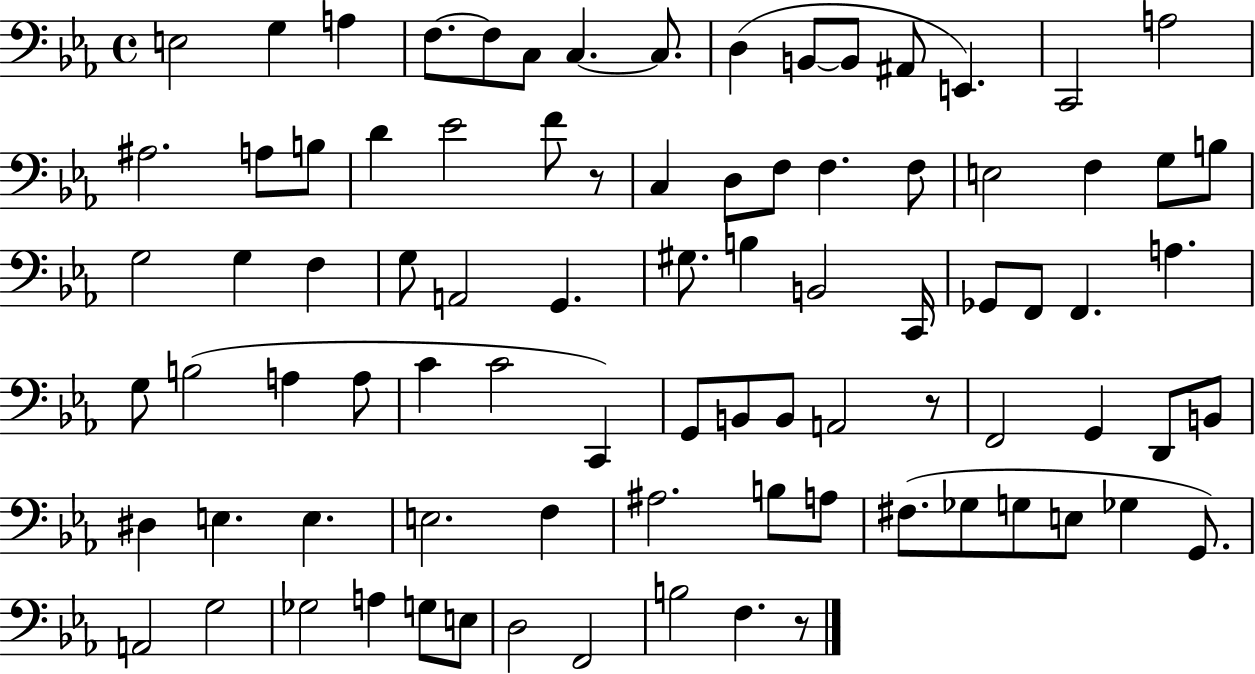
E3/h G3/q A3/q F3/e. F3/e C3/e C3/q. C3/e. D3/q B2/e B2/e A#2/e E2/q. C2/h A3/h A#3/h. A3/e B3/e D4/q Eb4/h F4/e R/e C3/q D3/e F3/e F3/q. F3/e E3/h F3/q G3/e B3/e G3/h G3/q F3/q G3/e A2/h G2/q. G#3/e. B3/q B2/h C2/s Gb2/e F2/e F2/q. A3/q. G3/e B3/h A3/q A3/e C4/q C4/h C2/q G2/e B2/e B2/e A2/h R/e F2/h G2/q D2/e B2/e D#3/q E3/q. E3/q. E3/h. F3/q A#3/h. B3/e A3/e F#3/e. Gb3/e G3/e E3/e Gb3/q G2/e. A2/h G3/h Gb3/h A3/q G3/e E3/e D3/h F2/h B3/h F3/q. R/e